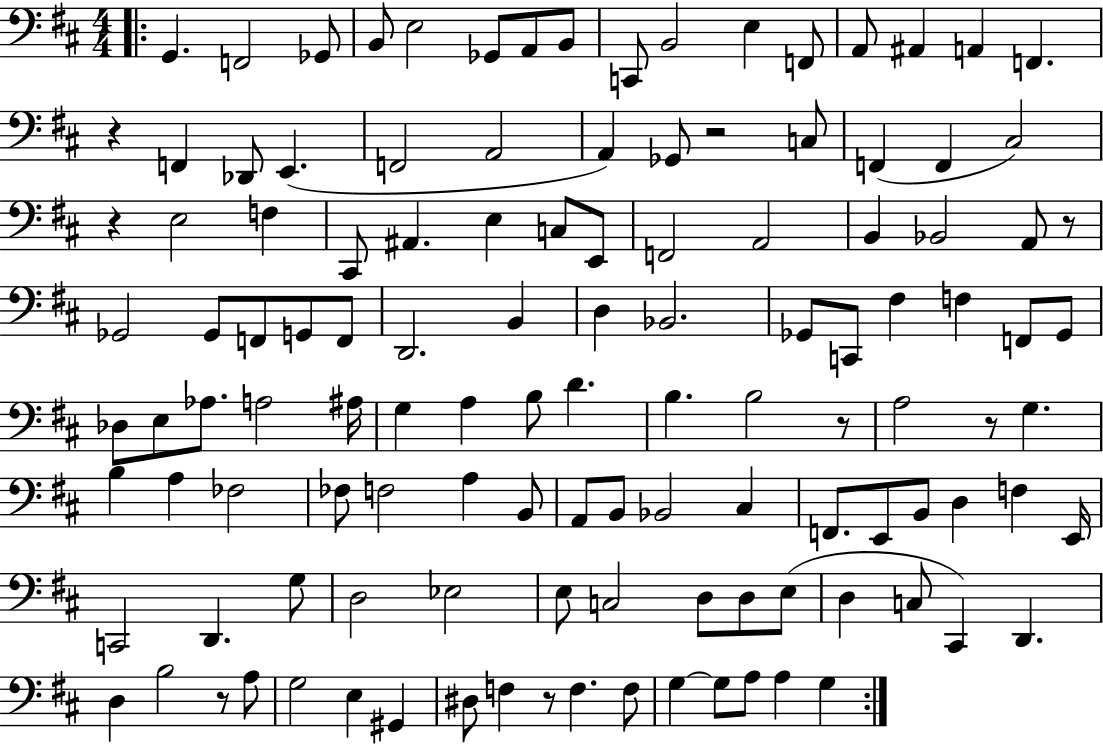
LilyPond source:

{
  \clef bass
  \numericTimeSignature
  \time 4/4
  \key d \major
  \repeat volta 2 { \bar ".|:" g,4. f,2 ges,8 | b,8 e2 ges,8 a,8 b,8 | c,8 b,2 e4 f,8 | a,8 ais,4 a,4 f,4. | \break r4 f,4 des,8 e,4.( | f,2 a,2 | a,4) ges,8 r2 c8 | f,4( f,4 cis2) | \break r4 e2 f4 | cis,8 ais,4. e4 c8 e,8 | f,2 a,2 | b,4 bes,2 a,8 r8 | \break ges,2 ges,8 f,8 g,8 f,8 | d,2. b,4 | d4 bes,2. | ges,8 c,8 fis4 f4 f,8 ges,8 | \break des8 e8 aes8. a2 ais16 | g4 a4 b8 d'4. | b4. b2 r8 | a2 r8 g4. | \break b4 a4 fes2 | fes8 f2 a4 b,8 | a,8 b,8 bes,2 cis4 | f,8. e,8 b,8 d4 f4 e,16 | \break c,2 d,4. g8 | d2 ees2 | e8 c2 d8 d8 e8( | d4 c8 cis,4) d,4. | \break d4 b2 r8 a8 | g2 e4 gis,4 | dis8 f4 r8 f4. f8 | g4~ g8 a8 a4 g4 | \break }
}